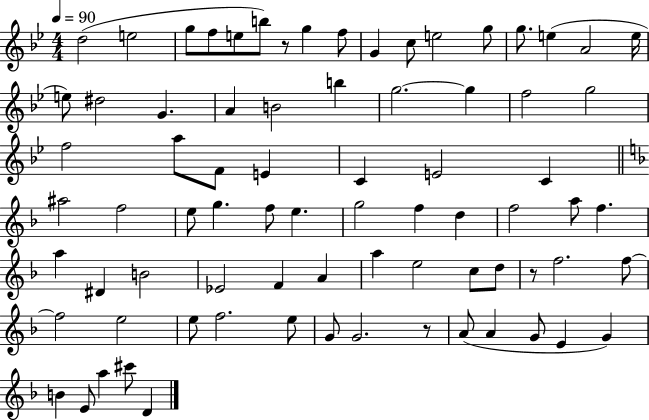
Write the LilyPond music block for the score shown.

{
  \clef treble
  \numericTimeSignature
  \time 4/4
  \key bes \major
  \tempo 4 = 90
  d''2( e''2 | g''8 f''8 e''8 b''8) r8 g''4 f''8 | g'4 c''8 e''2 g''8 | g''8. e''4( a'2 e''16 | \break e''8) dis''2 g'4. | a'4 b'2 b''4 | g''2.~ g''4 | f''2 g''2 | \break f''2 a''8 f'8 e'4 | c'4 e'2 c'4 | \bar "||" \break \key f \major ais''2 f''2 | e''8 g''4. f''8 e''4. | g''2 f''4 d''4 | f''2 a''8 f''4. | \break a''4 dis'4 b'2 | ees'2 f'4 a'4 | a''4 e''2 c''8 d''8 | r8 f''2. f''8~ | \break f''2 e''2 | e''8 f''2. e''8 | g'8 g'2. r8 | a'8( a'4 g'8 e'4 g'4) | \break b'4 e'8 a''4 cis'''8 d'4 | \bar "|."
}